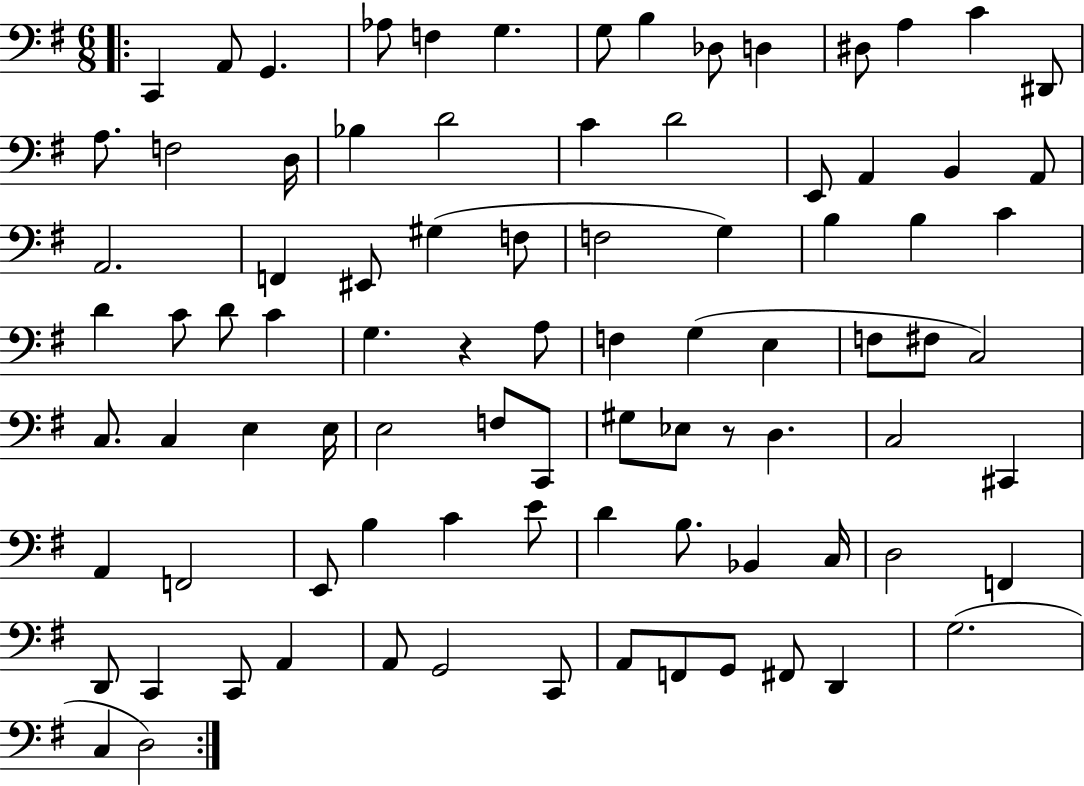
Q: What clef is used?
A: bass